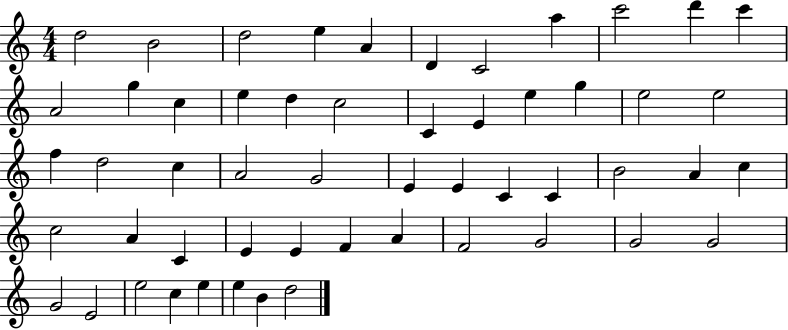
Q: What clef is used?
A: treble